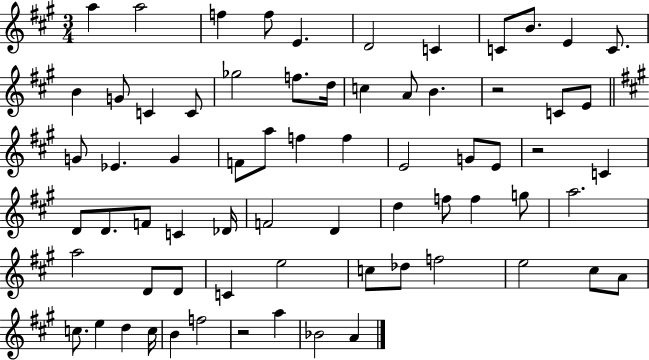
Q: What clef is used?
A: treble